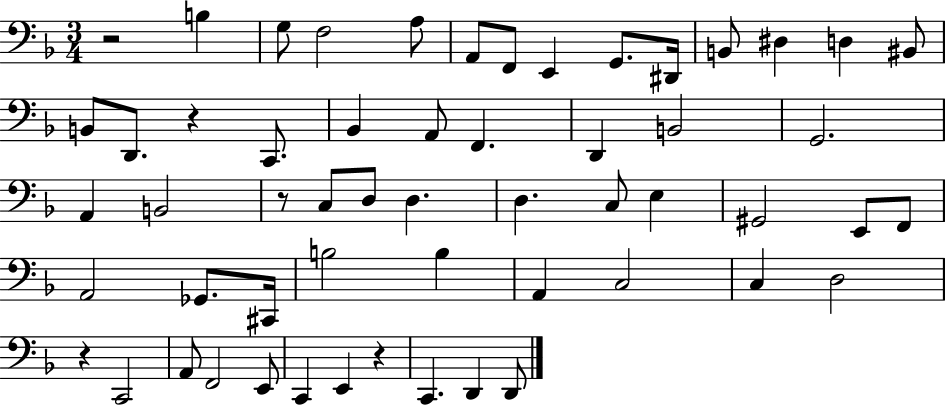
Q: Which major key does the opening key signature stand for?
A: F major